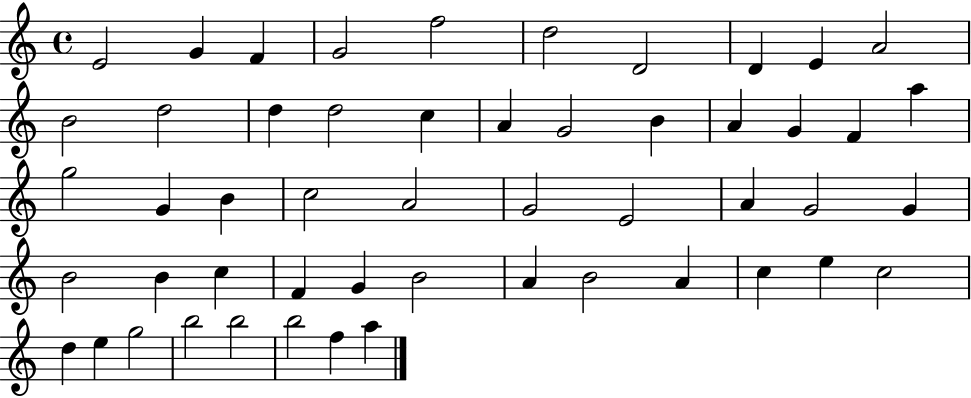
{
  \clef treble
  \time 4/4
  \defaultTimeSignature
  \key c \major
  e'2 g'4 f'4 | g'2 f''2 | d''2 d'2 | d'4 e'4 a'2 | \break b'2 d''2 | d''4 d''2 c''4 | a'4 g'2 b'4 | a'4 g'4 f'4 a''4 | \break g''2 g'4 b'4 | c''2 a'2 | g'2 e'2 | a'4 g'2 g'4 | \break b'2 b'4 c''4 | f'4 g'4 b'2 | a'4 b'2 a'4 | c''4 e''4 c''2 | \break d''4 e''4 g''2 | b''2 b''2 | b''2 f''4 a''4 | \bar "|."
}